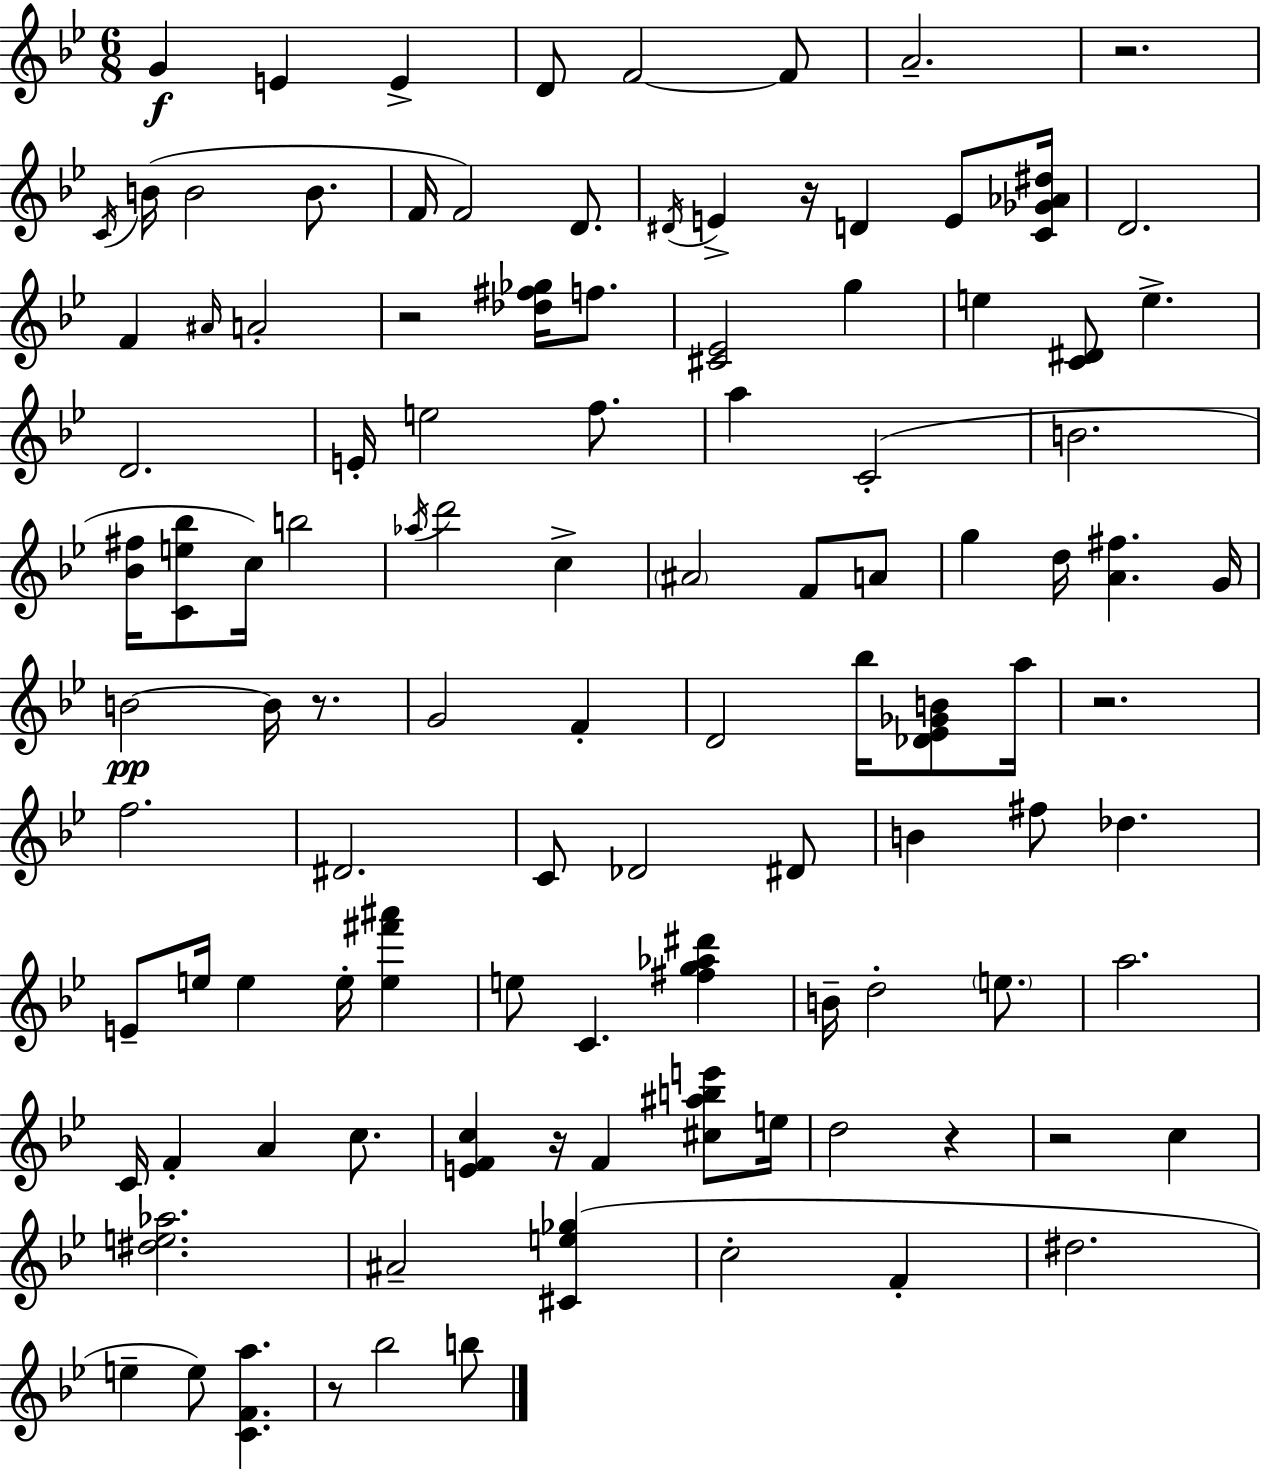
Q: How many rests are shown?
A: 9